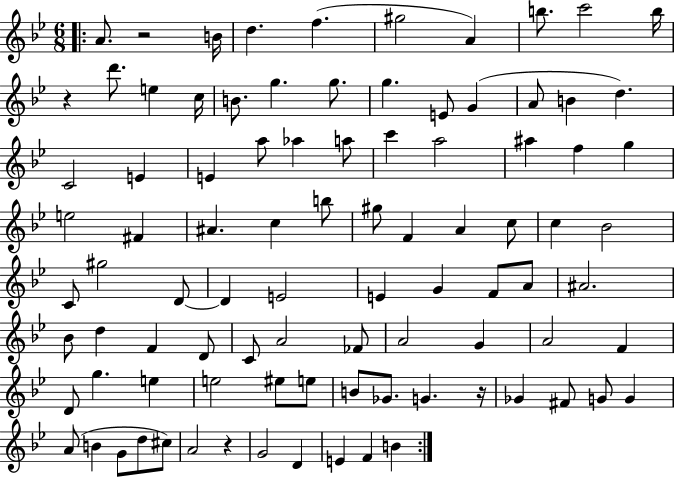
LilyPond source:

{
  \clef treble
  \numericTimeSignature
  \time 6/8
  \key bes \major
  \repeat volta 2 { \bar ".|:" a'8. r2 b'16 | d''4. f''4.( | gis''2 a'4) | b''8. c'''2 b''16 | \break r4 d'''8. e''4 c''16 | b'8. g''4. g''8. | g''4. e'8 g'4( | a'8 b'4 d''4.) | \break c'2 e'4 | e'4 a''8 aes''4 a''8 | c'''4 a''2 | ais''4 f''4 g''4 | \break e''2 fis'4 | ais'4. c''4 b''8 | gis''8 f'4 a'4 c''8 | c''4 bes'2 | \break c'8 gis''2 d'8~ | d'4 e'2 | e'4 g'4 f'8 a'8 | ais'2. | \break bes'8 d''4 f'4 d'8 | c'8 a'2 fes'8 | a'2 g'4 | a'2 f'4 | \break d'8 g''4. e''4 | e''2 eis''8 e''8 | b'8 ges'8. g'4. r16 | ges'4 fis'8 g'8 g'4 | \break a'8( b'4 g'8 d''8 cis''8) | a'2 r4 | g'2 d'4 | e'4 f'4 b'4 | \break }
}